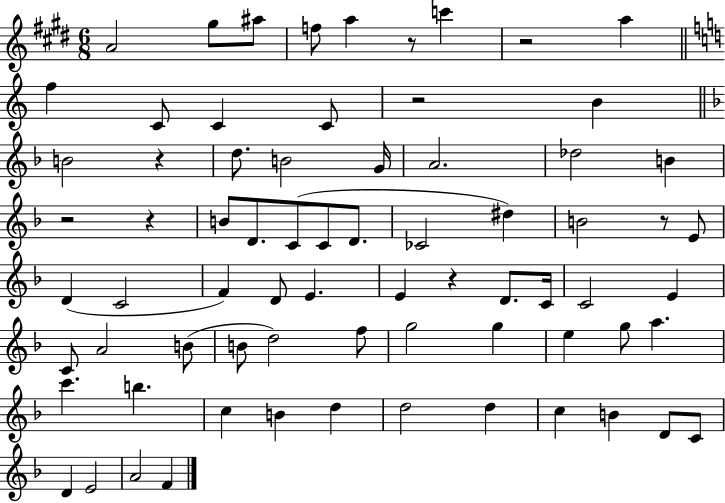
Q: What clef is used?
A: treble